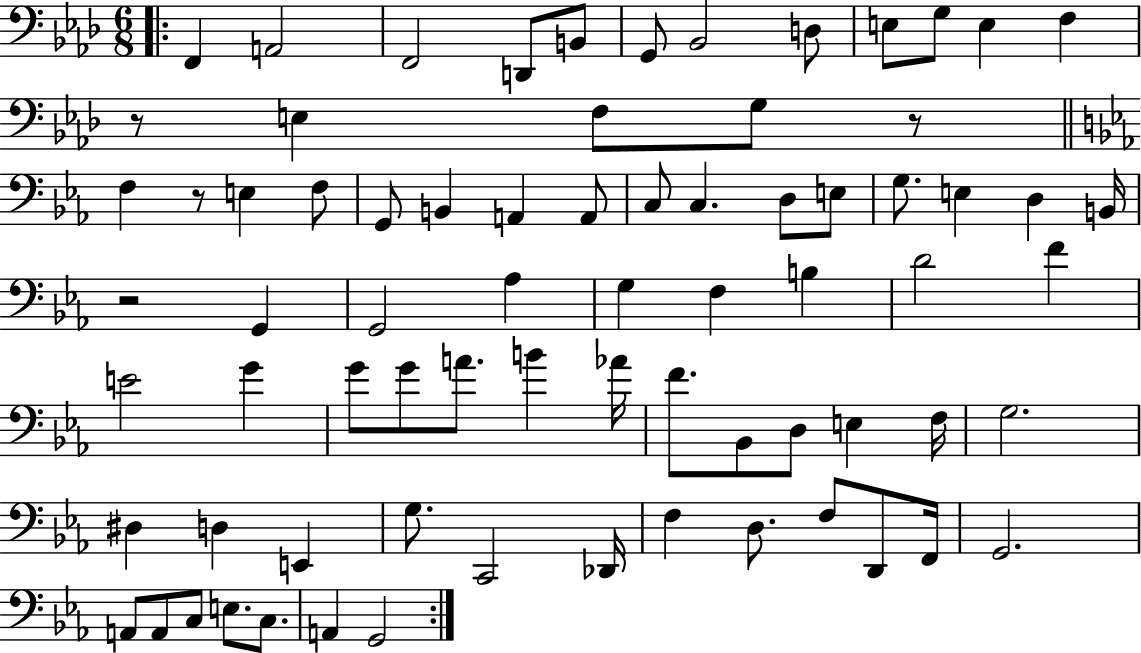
{
  \clef bass
  \numericTimeSignature
  \time 6/8
  \key aes \major
  \repeat volta 2 { \bar ".|:" f,4 a,2 | f,2 d,8 b,8 | g,8 bes,2 d8 | e8 g8 e4 f4 | \break r8 e4 f8 g8 r8 | \bar "||" \break \key ees \major f4 r8 e4 f8 | g,8 b,4 a,4 a,8 | c8 c4. d8 e8 | g8. e4 d4 b,16 | \break r2 g,4 | g,2 aes4 | g4 f4 b4 | d'2 f'4 | \break e'2 g'4 | g'8 g'8 a'8. b'4 aes'16 | f'8. bes,8 d8 e4 f16 | g2. | \break dis4 d4 e,4 | g8. c,2 des,16 | f4 d8. f8 d,8 f,16 | g,2. | \break a,8 a,8 c8 e8. c8. | a,4 g,2 | }
}